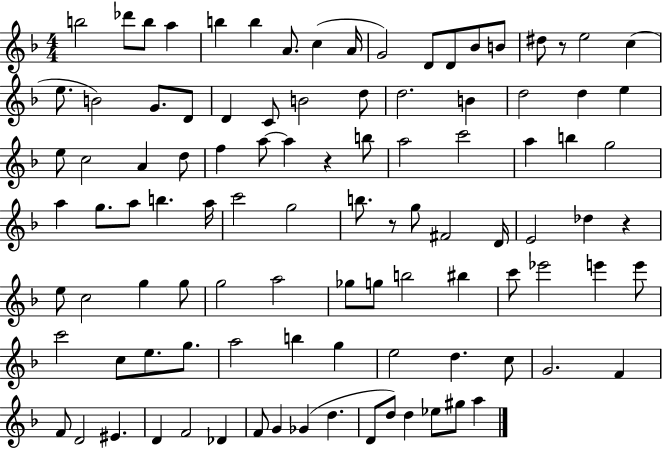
B5/h Db6/e B5/e A5/q B5/q B5/q A4/e. C5/q A4/s G4/h D4/e D4/e Bb4/e B4/e D#5/e R/e E5/h C5/q E5/e. B4/h G4/e. D4/e D4/q C4/e B4/h D5/e D5/h. B4/q D5/h D5/q E5/q E5/e C5/h A4/q D5/e F5/q A5/e A5/q R/q B5/e A5/h C6/h A5/q B5/q G5/h A5/q G5/e. A5/e B5/q. A5/s C6/h G5/h B5/e. R/e G5/e F#4/h D4/s E4/h Db5/q R/q E5/e C5/h G5/q G5/e G5/h A5/h Gb5/e G5/e B5/h B#5/q C6/e Eb6/h E6/q E6/e C6/h C5/e E5/e. G5/e. A5/h B5/q G5/q E5/h D5/q. C5/e G4/h. F4/q F4/e D4/h E#4/q. D4/q F4/h Db4/q F4/e G4/q Gb4/q D5/q. D4/e D5/e D5/q Eb5/e G#5/e A5/q